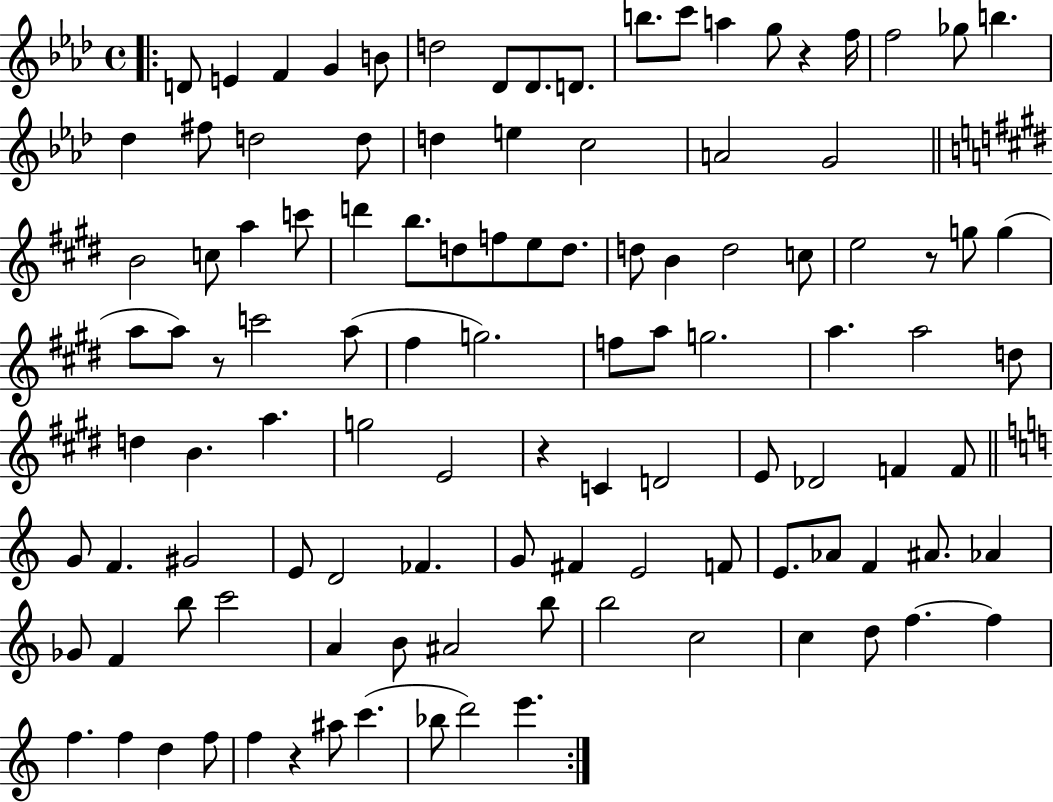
{
  \clef treble
  \time 4/4
  \defaultTimeSignature
  \key aes \major
  \repeat volta 2 { \bar ".|:" d'8 e'4 f'4 g'4 b'8 | d''2 des'8 des'8. d'8. | b''8. c'''8 a''4 g''8 r4 f''16 | f''2 ges''8 b''4. | \break des''4 fis''8 d''2 d''8 | d''4 e''4 c''2 | a'2 g'2 | \bar "||" \break \key e \major b'2 c''8 a''4 c'''8 | d'''4 b''8. d''8 f''8 e''8 d''8. | d''8 b'4 d''2 c''8 | e''2 r8 g''8 g''4( | \break a''8 a''8) r8 c'''2 a''8( | fis''4 g''2.) | f''8 a''8 g''2. | a''4. a''2 d''8 | \break d''4 b'4. a''4. | g''2 e'2 | r4 c'4 d'2 | e'8 des'2 f'4 f'8 | \break \bar "||" \break \key c \major g'8 f'4. gis'2 | e'8 d'2 fes'4. | g'8 fis'4 e'2 f'8 | e'8. aes'8 f'4 ais'8. aes'4 | \break ges'8 f'4 b''8 c'''2 | a'4 b'8 ais'2 b''8 | b''2 c''2 | c''4 d''8 f''4.~ f''4 | \break f''4. f''4 d''4 f''8 | f''4 r4 ais''8 c'''4.( | bes''8 d'''2) e'''4. | }
}